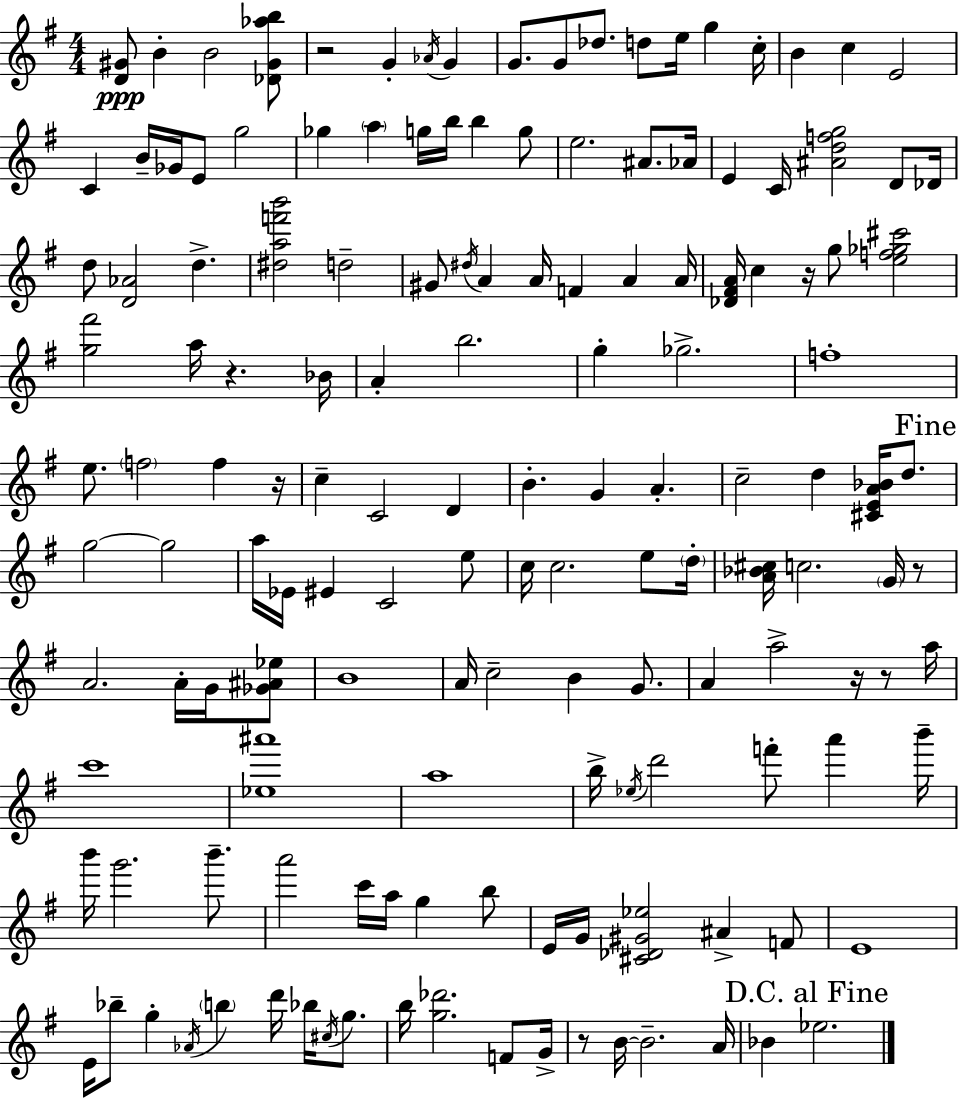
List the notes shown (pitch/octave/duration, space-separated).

[D4,G#4]/e B4/q B4/h [Db4,G#4,Ab5,B5]/e R/h G4/q {Ab4/s} G4/q G4/e. G4/e Db5/e. D5/e E5/s G5/q C5/s B4/q C5/q E4/h C4/q B4/s Gb4/s E4/e G5/h Gb5/q A5/q G5/s B5/s B5/q G5/e E5/h. A#4/e. Ab4/s E4/q C4/s [A#4,D5,F5,G5]/h D4/e Db4/s D5/e [D4,Ab4]/h D5/q. [D#5,A5,F6,B6]/h D5/h G#4/e {D#5/s} A4/q A4/s F4/q A4/q A4/s [Db4,F#4,A4]/s C5/q R/s G5/e [E5,F5,Gb5,C#6]/h [G5,F#6]/h A5/s R/q. Bb4/s A4/q B5/h. G5/q Gb5/h. F5/w E5/e. F5/h F5/q R/s C5/q C4/h D4/q B4/q. G4/q A4/q. C5/h D5/q [C#4,E4,A4,Bb4]/s D5/e. G5/h G5/h A5/s Eb4/s E#4/q C4/h E5/e C5/s C5/h. E5/e D5/s [A4,Bb4,C#5]/s C5/h. G4/s R/e A4/h. A4/s G4/s [Gb4,A#4,Eb5]/e B4/w A4/s C5/h B4/q G4/e. A4/q A5/h R/s R/e A5/s C6/w [Eb5,A#6]/w A5/w B5/s {Eb5/s} D6/h F6/e A6/q B6/s B6/s G6/h. B6/e. A6/h C6/s A5/s G5/q B5/e E4/s G4/s [C#4,Db4,G#4,Eb5]/h A#4/q F4/e E4/w E4/s Bb5/e G5/q {Ab4/s} B5/q D6/s Bb5/s {C#5/s} G5/e. B5/s [G5,Db6]/h. F4/e G4/s R/e B4/s B4/h. A4/s Bb4/q Eb5/h.